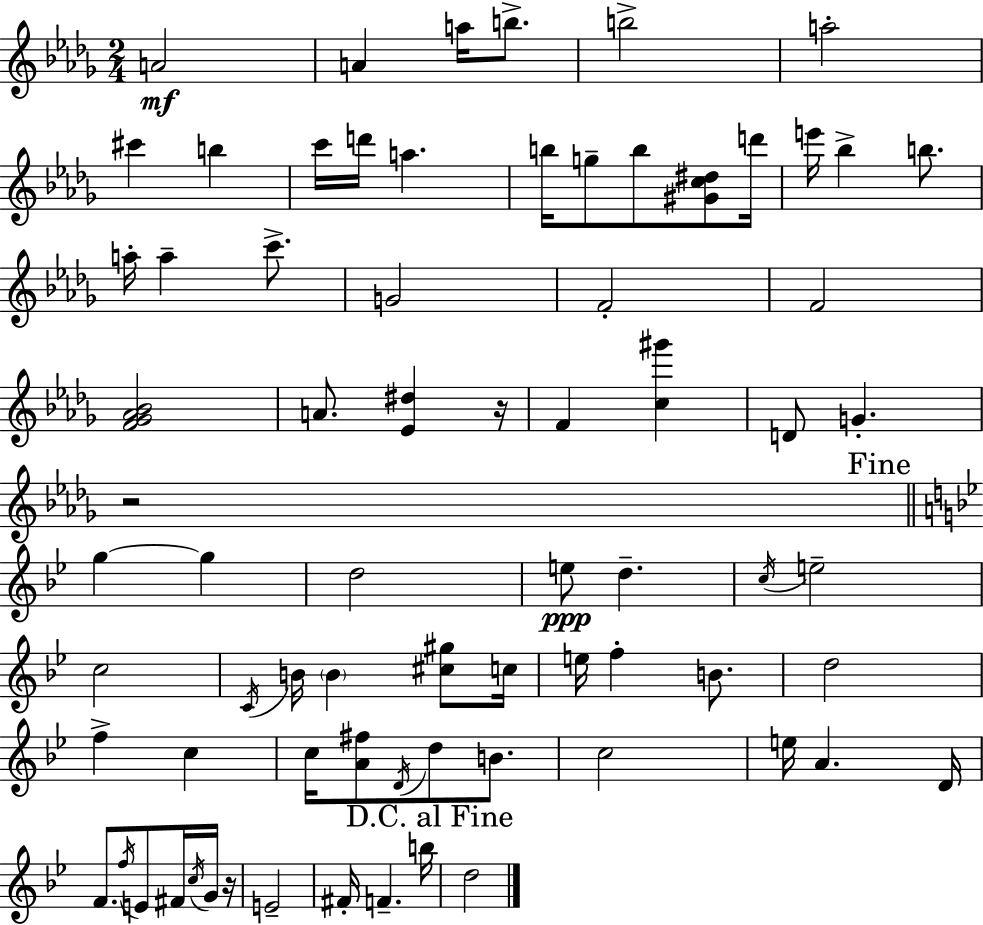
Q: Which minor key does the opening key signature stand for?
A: Bb minor